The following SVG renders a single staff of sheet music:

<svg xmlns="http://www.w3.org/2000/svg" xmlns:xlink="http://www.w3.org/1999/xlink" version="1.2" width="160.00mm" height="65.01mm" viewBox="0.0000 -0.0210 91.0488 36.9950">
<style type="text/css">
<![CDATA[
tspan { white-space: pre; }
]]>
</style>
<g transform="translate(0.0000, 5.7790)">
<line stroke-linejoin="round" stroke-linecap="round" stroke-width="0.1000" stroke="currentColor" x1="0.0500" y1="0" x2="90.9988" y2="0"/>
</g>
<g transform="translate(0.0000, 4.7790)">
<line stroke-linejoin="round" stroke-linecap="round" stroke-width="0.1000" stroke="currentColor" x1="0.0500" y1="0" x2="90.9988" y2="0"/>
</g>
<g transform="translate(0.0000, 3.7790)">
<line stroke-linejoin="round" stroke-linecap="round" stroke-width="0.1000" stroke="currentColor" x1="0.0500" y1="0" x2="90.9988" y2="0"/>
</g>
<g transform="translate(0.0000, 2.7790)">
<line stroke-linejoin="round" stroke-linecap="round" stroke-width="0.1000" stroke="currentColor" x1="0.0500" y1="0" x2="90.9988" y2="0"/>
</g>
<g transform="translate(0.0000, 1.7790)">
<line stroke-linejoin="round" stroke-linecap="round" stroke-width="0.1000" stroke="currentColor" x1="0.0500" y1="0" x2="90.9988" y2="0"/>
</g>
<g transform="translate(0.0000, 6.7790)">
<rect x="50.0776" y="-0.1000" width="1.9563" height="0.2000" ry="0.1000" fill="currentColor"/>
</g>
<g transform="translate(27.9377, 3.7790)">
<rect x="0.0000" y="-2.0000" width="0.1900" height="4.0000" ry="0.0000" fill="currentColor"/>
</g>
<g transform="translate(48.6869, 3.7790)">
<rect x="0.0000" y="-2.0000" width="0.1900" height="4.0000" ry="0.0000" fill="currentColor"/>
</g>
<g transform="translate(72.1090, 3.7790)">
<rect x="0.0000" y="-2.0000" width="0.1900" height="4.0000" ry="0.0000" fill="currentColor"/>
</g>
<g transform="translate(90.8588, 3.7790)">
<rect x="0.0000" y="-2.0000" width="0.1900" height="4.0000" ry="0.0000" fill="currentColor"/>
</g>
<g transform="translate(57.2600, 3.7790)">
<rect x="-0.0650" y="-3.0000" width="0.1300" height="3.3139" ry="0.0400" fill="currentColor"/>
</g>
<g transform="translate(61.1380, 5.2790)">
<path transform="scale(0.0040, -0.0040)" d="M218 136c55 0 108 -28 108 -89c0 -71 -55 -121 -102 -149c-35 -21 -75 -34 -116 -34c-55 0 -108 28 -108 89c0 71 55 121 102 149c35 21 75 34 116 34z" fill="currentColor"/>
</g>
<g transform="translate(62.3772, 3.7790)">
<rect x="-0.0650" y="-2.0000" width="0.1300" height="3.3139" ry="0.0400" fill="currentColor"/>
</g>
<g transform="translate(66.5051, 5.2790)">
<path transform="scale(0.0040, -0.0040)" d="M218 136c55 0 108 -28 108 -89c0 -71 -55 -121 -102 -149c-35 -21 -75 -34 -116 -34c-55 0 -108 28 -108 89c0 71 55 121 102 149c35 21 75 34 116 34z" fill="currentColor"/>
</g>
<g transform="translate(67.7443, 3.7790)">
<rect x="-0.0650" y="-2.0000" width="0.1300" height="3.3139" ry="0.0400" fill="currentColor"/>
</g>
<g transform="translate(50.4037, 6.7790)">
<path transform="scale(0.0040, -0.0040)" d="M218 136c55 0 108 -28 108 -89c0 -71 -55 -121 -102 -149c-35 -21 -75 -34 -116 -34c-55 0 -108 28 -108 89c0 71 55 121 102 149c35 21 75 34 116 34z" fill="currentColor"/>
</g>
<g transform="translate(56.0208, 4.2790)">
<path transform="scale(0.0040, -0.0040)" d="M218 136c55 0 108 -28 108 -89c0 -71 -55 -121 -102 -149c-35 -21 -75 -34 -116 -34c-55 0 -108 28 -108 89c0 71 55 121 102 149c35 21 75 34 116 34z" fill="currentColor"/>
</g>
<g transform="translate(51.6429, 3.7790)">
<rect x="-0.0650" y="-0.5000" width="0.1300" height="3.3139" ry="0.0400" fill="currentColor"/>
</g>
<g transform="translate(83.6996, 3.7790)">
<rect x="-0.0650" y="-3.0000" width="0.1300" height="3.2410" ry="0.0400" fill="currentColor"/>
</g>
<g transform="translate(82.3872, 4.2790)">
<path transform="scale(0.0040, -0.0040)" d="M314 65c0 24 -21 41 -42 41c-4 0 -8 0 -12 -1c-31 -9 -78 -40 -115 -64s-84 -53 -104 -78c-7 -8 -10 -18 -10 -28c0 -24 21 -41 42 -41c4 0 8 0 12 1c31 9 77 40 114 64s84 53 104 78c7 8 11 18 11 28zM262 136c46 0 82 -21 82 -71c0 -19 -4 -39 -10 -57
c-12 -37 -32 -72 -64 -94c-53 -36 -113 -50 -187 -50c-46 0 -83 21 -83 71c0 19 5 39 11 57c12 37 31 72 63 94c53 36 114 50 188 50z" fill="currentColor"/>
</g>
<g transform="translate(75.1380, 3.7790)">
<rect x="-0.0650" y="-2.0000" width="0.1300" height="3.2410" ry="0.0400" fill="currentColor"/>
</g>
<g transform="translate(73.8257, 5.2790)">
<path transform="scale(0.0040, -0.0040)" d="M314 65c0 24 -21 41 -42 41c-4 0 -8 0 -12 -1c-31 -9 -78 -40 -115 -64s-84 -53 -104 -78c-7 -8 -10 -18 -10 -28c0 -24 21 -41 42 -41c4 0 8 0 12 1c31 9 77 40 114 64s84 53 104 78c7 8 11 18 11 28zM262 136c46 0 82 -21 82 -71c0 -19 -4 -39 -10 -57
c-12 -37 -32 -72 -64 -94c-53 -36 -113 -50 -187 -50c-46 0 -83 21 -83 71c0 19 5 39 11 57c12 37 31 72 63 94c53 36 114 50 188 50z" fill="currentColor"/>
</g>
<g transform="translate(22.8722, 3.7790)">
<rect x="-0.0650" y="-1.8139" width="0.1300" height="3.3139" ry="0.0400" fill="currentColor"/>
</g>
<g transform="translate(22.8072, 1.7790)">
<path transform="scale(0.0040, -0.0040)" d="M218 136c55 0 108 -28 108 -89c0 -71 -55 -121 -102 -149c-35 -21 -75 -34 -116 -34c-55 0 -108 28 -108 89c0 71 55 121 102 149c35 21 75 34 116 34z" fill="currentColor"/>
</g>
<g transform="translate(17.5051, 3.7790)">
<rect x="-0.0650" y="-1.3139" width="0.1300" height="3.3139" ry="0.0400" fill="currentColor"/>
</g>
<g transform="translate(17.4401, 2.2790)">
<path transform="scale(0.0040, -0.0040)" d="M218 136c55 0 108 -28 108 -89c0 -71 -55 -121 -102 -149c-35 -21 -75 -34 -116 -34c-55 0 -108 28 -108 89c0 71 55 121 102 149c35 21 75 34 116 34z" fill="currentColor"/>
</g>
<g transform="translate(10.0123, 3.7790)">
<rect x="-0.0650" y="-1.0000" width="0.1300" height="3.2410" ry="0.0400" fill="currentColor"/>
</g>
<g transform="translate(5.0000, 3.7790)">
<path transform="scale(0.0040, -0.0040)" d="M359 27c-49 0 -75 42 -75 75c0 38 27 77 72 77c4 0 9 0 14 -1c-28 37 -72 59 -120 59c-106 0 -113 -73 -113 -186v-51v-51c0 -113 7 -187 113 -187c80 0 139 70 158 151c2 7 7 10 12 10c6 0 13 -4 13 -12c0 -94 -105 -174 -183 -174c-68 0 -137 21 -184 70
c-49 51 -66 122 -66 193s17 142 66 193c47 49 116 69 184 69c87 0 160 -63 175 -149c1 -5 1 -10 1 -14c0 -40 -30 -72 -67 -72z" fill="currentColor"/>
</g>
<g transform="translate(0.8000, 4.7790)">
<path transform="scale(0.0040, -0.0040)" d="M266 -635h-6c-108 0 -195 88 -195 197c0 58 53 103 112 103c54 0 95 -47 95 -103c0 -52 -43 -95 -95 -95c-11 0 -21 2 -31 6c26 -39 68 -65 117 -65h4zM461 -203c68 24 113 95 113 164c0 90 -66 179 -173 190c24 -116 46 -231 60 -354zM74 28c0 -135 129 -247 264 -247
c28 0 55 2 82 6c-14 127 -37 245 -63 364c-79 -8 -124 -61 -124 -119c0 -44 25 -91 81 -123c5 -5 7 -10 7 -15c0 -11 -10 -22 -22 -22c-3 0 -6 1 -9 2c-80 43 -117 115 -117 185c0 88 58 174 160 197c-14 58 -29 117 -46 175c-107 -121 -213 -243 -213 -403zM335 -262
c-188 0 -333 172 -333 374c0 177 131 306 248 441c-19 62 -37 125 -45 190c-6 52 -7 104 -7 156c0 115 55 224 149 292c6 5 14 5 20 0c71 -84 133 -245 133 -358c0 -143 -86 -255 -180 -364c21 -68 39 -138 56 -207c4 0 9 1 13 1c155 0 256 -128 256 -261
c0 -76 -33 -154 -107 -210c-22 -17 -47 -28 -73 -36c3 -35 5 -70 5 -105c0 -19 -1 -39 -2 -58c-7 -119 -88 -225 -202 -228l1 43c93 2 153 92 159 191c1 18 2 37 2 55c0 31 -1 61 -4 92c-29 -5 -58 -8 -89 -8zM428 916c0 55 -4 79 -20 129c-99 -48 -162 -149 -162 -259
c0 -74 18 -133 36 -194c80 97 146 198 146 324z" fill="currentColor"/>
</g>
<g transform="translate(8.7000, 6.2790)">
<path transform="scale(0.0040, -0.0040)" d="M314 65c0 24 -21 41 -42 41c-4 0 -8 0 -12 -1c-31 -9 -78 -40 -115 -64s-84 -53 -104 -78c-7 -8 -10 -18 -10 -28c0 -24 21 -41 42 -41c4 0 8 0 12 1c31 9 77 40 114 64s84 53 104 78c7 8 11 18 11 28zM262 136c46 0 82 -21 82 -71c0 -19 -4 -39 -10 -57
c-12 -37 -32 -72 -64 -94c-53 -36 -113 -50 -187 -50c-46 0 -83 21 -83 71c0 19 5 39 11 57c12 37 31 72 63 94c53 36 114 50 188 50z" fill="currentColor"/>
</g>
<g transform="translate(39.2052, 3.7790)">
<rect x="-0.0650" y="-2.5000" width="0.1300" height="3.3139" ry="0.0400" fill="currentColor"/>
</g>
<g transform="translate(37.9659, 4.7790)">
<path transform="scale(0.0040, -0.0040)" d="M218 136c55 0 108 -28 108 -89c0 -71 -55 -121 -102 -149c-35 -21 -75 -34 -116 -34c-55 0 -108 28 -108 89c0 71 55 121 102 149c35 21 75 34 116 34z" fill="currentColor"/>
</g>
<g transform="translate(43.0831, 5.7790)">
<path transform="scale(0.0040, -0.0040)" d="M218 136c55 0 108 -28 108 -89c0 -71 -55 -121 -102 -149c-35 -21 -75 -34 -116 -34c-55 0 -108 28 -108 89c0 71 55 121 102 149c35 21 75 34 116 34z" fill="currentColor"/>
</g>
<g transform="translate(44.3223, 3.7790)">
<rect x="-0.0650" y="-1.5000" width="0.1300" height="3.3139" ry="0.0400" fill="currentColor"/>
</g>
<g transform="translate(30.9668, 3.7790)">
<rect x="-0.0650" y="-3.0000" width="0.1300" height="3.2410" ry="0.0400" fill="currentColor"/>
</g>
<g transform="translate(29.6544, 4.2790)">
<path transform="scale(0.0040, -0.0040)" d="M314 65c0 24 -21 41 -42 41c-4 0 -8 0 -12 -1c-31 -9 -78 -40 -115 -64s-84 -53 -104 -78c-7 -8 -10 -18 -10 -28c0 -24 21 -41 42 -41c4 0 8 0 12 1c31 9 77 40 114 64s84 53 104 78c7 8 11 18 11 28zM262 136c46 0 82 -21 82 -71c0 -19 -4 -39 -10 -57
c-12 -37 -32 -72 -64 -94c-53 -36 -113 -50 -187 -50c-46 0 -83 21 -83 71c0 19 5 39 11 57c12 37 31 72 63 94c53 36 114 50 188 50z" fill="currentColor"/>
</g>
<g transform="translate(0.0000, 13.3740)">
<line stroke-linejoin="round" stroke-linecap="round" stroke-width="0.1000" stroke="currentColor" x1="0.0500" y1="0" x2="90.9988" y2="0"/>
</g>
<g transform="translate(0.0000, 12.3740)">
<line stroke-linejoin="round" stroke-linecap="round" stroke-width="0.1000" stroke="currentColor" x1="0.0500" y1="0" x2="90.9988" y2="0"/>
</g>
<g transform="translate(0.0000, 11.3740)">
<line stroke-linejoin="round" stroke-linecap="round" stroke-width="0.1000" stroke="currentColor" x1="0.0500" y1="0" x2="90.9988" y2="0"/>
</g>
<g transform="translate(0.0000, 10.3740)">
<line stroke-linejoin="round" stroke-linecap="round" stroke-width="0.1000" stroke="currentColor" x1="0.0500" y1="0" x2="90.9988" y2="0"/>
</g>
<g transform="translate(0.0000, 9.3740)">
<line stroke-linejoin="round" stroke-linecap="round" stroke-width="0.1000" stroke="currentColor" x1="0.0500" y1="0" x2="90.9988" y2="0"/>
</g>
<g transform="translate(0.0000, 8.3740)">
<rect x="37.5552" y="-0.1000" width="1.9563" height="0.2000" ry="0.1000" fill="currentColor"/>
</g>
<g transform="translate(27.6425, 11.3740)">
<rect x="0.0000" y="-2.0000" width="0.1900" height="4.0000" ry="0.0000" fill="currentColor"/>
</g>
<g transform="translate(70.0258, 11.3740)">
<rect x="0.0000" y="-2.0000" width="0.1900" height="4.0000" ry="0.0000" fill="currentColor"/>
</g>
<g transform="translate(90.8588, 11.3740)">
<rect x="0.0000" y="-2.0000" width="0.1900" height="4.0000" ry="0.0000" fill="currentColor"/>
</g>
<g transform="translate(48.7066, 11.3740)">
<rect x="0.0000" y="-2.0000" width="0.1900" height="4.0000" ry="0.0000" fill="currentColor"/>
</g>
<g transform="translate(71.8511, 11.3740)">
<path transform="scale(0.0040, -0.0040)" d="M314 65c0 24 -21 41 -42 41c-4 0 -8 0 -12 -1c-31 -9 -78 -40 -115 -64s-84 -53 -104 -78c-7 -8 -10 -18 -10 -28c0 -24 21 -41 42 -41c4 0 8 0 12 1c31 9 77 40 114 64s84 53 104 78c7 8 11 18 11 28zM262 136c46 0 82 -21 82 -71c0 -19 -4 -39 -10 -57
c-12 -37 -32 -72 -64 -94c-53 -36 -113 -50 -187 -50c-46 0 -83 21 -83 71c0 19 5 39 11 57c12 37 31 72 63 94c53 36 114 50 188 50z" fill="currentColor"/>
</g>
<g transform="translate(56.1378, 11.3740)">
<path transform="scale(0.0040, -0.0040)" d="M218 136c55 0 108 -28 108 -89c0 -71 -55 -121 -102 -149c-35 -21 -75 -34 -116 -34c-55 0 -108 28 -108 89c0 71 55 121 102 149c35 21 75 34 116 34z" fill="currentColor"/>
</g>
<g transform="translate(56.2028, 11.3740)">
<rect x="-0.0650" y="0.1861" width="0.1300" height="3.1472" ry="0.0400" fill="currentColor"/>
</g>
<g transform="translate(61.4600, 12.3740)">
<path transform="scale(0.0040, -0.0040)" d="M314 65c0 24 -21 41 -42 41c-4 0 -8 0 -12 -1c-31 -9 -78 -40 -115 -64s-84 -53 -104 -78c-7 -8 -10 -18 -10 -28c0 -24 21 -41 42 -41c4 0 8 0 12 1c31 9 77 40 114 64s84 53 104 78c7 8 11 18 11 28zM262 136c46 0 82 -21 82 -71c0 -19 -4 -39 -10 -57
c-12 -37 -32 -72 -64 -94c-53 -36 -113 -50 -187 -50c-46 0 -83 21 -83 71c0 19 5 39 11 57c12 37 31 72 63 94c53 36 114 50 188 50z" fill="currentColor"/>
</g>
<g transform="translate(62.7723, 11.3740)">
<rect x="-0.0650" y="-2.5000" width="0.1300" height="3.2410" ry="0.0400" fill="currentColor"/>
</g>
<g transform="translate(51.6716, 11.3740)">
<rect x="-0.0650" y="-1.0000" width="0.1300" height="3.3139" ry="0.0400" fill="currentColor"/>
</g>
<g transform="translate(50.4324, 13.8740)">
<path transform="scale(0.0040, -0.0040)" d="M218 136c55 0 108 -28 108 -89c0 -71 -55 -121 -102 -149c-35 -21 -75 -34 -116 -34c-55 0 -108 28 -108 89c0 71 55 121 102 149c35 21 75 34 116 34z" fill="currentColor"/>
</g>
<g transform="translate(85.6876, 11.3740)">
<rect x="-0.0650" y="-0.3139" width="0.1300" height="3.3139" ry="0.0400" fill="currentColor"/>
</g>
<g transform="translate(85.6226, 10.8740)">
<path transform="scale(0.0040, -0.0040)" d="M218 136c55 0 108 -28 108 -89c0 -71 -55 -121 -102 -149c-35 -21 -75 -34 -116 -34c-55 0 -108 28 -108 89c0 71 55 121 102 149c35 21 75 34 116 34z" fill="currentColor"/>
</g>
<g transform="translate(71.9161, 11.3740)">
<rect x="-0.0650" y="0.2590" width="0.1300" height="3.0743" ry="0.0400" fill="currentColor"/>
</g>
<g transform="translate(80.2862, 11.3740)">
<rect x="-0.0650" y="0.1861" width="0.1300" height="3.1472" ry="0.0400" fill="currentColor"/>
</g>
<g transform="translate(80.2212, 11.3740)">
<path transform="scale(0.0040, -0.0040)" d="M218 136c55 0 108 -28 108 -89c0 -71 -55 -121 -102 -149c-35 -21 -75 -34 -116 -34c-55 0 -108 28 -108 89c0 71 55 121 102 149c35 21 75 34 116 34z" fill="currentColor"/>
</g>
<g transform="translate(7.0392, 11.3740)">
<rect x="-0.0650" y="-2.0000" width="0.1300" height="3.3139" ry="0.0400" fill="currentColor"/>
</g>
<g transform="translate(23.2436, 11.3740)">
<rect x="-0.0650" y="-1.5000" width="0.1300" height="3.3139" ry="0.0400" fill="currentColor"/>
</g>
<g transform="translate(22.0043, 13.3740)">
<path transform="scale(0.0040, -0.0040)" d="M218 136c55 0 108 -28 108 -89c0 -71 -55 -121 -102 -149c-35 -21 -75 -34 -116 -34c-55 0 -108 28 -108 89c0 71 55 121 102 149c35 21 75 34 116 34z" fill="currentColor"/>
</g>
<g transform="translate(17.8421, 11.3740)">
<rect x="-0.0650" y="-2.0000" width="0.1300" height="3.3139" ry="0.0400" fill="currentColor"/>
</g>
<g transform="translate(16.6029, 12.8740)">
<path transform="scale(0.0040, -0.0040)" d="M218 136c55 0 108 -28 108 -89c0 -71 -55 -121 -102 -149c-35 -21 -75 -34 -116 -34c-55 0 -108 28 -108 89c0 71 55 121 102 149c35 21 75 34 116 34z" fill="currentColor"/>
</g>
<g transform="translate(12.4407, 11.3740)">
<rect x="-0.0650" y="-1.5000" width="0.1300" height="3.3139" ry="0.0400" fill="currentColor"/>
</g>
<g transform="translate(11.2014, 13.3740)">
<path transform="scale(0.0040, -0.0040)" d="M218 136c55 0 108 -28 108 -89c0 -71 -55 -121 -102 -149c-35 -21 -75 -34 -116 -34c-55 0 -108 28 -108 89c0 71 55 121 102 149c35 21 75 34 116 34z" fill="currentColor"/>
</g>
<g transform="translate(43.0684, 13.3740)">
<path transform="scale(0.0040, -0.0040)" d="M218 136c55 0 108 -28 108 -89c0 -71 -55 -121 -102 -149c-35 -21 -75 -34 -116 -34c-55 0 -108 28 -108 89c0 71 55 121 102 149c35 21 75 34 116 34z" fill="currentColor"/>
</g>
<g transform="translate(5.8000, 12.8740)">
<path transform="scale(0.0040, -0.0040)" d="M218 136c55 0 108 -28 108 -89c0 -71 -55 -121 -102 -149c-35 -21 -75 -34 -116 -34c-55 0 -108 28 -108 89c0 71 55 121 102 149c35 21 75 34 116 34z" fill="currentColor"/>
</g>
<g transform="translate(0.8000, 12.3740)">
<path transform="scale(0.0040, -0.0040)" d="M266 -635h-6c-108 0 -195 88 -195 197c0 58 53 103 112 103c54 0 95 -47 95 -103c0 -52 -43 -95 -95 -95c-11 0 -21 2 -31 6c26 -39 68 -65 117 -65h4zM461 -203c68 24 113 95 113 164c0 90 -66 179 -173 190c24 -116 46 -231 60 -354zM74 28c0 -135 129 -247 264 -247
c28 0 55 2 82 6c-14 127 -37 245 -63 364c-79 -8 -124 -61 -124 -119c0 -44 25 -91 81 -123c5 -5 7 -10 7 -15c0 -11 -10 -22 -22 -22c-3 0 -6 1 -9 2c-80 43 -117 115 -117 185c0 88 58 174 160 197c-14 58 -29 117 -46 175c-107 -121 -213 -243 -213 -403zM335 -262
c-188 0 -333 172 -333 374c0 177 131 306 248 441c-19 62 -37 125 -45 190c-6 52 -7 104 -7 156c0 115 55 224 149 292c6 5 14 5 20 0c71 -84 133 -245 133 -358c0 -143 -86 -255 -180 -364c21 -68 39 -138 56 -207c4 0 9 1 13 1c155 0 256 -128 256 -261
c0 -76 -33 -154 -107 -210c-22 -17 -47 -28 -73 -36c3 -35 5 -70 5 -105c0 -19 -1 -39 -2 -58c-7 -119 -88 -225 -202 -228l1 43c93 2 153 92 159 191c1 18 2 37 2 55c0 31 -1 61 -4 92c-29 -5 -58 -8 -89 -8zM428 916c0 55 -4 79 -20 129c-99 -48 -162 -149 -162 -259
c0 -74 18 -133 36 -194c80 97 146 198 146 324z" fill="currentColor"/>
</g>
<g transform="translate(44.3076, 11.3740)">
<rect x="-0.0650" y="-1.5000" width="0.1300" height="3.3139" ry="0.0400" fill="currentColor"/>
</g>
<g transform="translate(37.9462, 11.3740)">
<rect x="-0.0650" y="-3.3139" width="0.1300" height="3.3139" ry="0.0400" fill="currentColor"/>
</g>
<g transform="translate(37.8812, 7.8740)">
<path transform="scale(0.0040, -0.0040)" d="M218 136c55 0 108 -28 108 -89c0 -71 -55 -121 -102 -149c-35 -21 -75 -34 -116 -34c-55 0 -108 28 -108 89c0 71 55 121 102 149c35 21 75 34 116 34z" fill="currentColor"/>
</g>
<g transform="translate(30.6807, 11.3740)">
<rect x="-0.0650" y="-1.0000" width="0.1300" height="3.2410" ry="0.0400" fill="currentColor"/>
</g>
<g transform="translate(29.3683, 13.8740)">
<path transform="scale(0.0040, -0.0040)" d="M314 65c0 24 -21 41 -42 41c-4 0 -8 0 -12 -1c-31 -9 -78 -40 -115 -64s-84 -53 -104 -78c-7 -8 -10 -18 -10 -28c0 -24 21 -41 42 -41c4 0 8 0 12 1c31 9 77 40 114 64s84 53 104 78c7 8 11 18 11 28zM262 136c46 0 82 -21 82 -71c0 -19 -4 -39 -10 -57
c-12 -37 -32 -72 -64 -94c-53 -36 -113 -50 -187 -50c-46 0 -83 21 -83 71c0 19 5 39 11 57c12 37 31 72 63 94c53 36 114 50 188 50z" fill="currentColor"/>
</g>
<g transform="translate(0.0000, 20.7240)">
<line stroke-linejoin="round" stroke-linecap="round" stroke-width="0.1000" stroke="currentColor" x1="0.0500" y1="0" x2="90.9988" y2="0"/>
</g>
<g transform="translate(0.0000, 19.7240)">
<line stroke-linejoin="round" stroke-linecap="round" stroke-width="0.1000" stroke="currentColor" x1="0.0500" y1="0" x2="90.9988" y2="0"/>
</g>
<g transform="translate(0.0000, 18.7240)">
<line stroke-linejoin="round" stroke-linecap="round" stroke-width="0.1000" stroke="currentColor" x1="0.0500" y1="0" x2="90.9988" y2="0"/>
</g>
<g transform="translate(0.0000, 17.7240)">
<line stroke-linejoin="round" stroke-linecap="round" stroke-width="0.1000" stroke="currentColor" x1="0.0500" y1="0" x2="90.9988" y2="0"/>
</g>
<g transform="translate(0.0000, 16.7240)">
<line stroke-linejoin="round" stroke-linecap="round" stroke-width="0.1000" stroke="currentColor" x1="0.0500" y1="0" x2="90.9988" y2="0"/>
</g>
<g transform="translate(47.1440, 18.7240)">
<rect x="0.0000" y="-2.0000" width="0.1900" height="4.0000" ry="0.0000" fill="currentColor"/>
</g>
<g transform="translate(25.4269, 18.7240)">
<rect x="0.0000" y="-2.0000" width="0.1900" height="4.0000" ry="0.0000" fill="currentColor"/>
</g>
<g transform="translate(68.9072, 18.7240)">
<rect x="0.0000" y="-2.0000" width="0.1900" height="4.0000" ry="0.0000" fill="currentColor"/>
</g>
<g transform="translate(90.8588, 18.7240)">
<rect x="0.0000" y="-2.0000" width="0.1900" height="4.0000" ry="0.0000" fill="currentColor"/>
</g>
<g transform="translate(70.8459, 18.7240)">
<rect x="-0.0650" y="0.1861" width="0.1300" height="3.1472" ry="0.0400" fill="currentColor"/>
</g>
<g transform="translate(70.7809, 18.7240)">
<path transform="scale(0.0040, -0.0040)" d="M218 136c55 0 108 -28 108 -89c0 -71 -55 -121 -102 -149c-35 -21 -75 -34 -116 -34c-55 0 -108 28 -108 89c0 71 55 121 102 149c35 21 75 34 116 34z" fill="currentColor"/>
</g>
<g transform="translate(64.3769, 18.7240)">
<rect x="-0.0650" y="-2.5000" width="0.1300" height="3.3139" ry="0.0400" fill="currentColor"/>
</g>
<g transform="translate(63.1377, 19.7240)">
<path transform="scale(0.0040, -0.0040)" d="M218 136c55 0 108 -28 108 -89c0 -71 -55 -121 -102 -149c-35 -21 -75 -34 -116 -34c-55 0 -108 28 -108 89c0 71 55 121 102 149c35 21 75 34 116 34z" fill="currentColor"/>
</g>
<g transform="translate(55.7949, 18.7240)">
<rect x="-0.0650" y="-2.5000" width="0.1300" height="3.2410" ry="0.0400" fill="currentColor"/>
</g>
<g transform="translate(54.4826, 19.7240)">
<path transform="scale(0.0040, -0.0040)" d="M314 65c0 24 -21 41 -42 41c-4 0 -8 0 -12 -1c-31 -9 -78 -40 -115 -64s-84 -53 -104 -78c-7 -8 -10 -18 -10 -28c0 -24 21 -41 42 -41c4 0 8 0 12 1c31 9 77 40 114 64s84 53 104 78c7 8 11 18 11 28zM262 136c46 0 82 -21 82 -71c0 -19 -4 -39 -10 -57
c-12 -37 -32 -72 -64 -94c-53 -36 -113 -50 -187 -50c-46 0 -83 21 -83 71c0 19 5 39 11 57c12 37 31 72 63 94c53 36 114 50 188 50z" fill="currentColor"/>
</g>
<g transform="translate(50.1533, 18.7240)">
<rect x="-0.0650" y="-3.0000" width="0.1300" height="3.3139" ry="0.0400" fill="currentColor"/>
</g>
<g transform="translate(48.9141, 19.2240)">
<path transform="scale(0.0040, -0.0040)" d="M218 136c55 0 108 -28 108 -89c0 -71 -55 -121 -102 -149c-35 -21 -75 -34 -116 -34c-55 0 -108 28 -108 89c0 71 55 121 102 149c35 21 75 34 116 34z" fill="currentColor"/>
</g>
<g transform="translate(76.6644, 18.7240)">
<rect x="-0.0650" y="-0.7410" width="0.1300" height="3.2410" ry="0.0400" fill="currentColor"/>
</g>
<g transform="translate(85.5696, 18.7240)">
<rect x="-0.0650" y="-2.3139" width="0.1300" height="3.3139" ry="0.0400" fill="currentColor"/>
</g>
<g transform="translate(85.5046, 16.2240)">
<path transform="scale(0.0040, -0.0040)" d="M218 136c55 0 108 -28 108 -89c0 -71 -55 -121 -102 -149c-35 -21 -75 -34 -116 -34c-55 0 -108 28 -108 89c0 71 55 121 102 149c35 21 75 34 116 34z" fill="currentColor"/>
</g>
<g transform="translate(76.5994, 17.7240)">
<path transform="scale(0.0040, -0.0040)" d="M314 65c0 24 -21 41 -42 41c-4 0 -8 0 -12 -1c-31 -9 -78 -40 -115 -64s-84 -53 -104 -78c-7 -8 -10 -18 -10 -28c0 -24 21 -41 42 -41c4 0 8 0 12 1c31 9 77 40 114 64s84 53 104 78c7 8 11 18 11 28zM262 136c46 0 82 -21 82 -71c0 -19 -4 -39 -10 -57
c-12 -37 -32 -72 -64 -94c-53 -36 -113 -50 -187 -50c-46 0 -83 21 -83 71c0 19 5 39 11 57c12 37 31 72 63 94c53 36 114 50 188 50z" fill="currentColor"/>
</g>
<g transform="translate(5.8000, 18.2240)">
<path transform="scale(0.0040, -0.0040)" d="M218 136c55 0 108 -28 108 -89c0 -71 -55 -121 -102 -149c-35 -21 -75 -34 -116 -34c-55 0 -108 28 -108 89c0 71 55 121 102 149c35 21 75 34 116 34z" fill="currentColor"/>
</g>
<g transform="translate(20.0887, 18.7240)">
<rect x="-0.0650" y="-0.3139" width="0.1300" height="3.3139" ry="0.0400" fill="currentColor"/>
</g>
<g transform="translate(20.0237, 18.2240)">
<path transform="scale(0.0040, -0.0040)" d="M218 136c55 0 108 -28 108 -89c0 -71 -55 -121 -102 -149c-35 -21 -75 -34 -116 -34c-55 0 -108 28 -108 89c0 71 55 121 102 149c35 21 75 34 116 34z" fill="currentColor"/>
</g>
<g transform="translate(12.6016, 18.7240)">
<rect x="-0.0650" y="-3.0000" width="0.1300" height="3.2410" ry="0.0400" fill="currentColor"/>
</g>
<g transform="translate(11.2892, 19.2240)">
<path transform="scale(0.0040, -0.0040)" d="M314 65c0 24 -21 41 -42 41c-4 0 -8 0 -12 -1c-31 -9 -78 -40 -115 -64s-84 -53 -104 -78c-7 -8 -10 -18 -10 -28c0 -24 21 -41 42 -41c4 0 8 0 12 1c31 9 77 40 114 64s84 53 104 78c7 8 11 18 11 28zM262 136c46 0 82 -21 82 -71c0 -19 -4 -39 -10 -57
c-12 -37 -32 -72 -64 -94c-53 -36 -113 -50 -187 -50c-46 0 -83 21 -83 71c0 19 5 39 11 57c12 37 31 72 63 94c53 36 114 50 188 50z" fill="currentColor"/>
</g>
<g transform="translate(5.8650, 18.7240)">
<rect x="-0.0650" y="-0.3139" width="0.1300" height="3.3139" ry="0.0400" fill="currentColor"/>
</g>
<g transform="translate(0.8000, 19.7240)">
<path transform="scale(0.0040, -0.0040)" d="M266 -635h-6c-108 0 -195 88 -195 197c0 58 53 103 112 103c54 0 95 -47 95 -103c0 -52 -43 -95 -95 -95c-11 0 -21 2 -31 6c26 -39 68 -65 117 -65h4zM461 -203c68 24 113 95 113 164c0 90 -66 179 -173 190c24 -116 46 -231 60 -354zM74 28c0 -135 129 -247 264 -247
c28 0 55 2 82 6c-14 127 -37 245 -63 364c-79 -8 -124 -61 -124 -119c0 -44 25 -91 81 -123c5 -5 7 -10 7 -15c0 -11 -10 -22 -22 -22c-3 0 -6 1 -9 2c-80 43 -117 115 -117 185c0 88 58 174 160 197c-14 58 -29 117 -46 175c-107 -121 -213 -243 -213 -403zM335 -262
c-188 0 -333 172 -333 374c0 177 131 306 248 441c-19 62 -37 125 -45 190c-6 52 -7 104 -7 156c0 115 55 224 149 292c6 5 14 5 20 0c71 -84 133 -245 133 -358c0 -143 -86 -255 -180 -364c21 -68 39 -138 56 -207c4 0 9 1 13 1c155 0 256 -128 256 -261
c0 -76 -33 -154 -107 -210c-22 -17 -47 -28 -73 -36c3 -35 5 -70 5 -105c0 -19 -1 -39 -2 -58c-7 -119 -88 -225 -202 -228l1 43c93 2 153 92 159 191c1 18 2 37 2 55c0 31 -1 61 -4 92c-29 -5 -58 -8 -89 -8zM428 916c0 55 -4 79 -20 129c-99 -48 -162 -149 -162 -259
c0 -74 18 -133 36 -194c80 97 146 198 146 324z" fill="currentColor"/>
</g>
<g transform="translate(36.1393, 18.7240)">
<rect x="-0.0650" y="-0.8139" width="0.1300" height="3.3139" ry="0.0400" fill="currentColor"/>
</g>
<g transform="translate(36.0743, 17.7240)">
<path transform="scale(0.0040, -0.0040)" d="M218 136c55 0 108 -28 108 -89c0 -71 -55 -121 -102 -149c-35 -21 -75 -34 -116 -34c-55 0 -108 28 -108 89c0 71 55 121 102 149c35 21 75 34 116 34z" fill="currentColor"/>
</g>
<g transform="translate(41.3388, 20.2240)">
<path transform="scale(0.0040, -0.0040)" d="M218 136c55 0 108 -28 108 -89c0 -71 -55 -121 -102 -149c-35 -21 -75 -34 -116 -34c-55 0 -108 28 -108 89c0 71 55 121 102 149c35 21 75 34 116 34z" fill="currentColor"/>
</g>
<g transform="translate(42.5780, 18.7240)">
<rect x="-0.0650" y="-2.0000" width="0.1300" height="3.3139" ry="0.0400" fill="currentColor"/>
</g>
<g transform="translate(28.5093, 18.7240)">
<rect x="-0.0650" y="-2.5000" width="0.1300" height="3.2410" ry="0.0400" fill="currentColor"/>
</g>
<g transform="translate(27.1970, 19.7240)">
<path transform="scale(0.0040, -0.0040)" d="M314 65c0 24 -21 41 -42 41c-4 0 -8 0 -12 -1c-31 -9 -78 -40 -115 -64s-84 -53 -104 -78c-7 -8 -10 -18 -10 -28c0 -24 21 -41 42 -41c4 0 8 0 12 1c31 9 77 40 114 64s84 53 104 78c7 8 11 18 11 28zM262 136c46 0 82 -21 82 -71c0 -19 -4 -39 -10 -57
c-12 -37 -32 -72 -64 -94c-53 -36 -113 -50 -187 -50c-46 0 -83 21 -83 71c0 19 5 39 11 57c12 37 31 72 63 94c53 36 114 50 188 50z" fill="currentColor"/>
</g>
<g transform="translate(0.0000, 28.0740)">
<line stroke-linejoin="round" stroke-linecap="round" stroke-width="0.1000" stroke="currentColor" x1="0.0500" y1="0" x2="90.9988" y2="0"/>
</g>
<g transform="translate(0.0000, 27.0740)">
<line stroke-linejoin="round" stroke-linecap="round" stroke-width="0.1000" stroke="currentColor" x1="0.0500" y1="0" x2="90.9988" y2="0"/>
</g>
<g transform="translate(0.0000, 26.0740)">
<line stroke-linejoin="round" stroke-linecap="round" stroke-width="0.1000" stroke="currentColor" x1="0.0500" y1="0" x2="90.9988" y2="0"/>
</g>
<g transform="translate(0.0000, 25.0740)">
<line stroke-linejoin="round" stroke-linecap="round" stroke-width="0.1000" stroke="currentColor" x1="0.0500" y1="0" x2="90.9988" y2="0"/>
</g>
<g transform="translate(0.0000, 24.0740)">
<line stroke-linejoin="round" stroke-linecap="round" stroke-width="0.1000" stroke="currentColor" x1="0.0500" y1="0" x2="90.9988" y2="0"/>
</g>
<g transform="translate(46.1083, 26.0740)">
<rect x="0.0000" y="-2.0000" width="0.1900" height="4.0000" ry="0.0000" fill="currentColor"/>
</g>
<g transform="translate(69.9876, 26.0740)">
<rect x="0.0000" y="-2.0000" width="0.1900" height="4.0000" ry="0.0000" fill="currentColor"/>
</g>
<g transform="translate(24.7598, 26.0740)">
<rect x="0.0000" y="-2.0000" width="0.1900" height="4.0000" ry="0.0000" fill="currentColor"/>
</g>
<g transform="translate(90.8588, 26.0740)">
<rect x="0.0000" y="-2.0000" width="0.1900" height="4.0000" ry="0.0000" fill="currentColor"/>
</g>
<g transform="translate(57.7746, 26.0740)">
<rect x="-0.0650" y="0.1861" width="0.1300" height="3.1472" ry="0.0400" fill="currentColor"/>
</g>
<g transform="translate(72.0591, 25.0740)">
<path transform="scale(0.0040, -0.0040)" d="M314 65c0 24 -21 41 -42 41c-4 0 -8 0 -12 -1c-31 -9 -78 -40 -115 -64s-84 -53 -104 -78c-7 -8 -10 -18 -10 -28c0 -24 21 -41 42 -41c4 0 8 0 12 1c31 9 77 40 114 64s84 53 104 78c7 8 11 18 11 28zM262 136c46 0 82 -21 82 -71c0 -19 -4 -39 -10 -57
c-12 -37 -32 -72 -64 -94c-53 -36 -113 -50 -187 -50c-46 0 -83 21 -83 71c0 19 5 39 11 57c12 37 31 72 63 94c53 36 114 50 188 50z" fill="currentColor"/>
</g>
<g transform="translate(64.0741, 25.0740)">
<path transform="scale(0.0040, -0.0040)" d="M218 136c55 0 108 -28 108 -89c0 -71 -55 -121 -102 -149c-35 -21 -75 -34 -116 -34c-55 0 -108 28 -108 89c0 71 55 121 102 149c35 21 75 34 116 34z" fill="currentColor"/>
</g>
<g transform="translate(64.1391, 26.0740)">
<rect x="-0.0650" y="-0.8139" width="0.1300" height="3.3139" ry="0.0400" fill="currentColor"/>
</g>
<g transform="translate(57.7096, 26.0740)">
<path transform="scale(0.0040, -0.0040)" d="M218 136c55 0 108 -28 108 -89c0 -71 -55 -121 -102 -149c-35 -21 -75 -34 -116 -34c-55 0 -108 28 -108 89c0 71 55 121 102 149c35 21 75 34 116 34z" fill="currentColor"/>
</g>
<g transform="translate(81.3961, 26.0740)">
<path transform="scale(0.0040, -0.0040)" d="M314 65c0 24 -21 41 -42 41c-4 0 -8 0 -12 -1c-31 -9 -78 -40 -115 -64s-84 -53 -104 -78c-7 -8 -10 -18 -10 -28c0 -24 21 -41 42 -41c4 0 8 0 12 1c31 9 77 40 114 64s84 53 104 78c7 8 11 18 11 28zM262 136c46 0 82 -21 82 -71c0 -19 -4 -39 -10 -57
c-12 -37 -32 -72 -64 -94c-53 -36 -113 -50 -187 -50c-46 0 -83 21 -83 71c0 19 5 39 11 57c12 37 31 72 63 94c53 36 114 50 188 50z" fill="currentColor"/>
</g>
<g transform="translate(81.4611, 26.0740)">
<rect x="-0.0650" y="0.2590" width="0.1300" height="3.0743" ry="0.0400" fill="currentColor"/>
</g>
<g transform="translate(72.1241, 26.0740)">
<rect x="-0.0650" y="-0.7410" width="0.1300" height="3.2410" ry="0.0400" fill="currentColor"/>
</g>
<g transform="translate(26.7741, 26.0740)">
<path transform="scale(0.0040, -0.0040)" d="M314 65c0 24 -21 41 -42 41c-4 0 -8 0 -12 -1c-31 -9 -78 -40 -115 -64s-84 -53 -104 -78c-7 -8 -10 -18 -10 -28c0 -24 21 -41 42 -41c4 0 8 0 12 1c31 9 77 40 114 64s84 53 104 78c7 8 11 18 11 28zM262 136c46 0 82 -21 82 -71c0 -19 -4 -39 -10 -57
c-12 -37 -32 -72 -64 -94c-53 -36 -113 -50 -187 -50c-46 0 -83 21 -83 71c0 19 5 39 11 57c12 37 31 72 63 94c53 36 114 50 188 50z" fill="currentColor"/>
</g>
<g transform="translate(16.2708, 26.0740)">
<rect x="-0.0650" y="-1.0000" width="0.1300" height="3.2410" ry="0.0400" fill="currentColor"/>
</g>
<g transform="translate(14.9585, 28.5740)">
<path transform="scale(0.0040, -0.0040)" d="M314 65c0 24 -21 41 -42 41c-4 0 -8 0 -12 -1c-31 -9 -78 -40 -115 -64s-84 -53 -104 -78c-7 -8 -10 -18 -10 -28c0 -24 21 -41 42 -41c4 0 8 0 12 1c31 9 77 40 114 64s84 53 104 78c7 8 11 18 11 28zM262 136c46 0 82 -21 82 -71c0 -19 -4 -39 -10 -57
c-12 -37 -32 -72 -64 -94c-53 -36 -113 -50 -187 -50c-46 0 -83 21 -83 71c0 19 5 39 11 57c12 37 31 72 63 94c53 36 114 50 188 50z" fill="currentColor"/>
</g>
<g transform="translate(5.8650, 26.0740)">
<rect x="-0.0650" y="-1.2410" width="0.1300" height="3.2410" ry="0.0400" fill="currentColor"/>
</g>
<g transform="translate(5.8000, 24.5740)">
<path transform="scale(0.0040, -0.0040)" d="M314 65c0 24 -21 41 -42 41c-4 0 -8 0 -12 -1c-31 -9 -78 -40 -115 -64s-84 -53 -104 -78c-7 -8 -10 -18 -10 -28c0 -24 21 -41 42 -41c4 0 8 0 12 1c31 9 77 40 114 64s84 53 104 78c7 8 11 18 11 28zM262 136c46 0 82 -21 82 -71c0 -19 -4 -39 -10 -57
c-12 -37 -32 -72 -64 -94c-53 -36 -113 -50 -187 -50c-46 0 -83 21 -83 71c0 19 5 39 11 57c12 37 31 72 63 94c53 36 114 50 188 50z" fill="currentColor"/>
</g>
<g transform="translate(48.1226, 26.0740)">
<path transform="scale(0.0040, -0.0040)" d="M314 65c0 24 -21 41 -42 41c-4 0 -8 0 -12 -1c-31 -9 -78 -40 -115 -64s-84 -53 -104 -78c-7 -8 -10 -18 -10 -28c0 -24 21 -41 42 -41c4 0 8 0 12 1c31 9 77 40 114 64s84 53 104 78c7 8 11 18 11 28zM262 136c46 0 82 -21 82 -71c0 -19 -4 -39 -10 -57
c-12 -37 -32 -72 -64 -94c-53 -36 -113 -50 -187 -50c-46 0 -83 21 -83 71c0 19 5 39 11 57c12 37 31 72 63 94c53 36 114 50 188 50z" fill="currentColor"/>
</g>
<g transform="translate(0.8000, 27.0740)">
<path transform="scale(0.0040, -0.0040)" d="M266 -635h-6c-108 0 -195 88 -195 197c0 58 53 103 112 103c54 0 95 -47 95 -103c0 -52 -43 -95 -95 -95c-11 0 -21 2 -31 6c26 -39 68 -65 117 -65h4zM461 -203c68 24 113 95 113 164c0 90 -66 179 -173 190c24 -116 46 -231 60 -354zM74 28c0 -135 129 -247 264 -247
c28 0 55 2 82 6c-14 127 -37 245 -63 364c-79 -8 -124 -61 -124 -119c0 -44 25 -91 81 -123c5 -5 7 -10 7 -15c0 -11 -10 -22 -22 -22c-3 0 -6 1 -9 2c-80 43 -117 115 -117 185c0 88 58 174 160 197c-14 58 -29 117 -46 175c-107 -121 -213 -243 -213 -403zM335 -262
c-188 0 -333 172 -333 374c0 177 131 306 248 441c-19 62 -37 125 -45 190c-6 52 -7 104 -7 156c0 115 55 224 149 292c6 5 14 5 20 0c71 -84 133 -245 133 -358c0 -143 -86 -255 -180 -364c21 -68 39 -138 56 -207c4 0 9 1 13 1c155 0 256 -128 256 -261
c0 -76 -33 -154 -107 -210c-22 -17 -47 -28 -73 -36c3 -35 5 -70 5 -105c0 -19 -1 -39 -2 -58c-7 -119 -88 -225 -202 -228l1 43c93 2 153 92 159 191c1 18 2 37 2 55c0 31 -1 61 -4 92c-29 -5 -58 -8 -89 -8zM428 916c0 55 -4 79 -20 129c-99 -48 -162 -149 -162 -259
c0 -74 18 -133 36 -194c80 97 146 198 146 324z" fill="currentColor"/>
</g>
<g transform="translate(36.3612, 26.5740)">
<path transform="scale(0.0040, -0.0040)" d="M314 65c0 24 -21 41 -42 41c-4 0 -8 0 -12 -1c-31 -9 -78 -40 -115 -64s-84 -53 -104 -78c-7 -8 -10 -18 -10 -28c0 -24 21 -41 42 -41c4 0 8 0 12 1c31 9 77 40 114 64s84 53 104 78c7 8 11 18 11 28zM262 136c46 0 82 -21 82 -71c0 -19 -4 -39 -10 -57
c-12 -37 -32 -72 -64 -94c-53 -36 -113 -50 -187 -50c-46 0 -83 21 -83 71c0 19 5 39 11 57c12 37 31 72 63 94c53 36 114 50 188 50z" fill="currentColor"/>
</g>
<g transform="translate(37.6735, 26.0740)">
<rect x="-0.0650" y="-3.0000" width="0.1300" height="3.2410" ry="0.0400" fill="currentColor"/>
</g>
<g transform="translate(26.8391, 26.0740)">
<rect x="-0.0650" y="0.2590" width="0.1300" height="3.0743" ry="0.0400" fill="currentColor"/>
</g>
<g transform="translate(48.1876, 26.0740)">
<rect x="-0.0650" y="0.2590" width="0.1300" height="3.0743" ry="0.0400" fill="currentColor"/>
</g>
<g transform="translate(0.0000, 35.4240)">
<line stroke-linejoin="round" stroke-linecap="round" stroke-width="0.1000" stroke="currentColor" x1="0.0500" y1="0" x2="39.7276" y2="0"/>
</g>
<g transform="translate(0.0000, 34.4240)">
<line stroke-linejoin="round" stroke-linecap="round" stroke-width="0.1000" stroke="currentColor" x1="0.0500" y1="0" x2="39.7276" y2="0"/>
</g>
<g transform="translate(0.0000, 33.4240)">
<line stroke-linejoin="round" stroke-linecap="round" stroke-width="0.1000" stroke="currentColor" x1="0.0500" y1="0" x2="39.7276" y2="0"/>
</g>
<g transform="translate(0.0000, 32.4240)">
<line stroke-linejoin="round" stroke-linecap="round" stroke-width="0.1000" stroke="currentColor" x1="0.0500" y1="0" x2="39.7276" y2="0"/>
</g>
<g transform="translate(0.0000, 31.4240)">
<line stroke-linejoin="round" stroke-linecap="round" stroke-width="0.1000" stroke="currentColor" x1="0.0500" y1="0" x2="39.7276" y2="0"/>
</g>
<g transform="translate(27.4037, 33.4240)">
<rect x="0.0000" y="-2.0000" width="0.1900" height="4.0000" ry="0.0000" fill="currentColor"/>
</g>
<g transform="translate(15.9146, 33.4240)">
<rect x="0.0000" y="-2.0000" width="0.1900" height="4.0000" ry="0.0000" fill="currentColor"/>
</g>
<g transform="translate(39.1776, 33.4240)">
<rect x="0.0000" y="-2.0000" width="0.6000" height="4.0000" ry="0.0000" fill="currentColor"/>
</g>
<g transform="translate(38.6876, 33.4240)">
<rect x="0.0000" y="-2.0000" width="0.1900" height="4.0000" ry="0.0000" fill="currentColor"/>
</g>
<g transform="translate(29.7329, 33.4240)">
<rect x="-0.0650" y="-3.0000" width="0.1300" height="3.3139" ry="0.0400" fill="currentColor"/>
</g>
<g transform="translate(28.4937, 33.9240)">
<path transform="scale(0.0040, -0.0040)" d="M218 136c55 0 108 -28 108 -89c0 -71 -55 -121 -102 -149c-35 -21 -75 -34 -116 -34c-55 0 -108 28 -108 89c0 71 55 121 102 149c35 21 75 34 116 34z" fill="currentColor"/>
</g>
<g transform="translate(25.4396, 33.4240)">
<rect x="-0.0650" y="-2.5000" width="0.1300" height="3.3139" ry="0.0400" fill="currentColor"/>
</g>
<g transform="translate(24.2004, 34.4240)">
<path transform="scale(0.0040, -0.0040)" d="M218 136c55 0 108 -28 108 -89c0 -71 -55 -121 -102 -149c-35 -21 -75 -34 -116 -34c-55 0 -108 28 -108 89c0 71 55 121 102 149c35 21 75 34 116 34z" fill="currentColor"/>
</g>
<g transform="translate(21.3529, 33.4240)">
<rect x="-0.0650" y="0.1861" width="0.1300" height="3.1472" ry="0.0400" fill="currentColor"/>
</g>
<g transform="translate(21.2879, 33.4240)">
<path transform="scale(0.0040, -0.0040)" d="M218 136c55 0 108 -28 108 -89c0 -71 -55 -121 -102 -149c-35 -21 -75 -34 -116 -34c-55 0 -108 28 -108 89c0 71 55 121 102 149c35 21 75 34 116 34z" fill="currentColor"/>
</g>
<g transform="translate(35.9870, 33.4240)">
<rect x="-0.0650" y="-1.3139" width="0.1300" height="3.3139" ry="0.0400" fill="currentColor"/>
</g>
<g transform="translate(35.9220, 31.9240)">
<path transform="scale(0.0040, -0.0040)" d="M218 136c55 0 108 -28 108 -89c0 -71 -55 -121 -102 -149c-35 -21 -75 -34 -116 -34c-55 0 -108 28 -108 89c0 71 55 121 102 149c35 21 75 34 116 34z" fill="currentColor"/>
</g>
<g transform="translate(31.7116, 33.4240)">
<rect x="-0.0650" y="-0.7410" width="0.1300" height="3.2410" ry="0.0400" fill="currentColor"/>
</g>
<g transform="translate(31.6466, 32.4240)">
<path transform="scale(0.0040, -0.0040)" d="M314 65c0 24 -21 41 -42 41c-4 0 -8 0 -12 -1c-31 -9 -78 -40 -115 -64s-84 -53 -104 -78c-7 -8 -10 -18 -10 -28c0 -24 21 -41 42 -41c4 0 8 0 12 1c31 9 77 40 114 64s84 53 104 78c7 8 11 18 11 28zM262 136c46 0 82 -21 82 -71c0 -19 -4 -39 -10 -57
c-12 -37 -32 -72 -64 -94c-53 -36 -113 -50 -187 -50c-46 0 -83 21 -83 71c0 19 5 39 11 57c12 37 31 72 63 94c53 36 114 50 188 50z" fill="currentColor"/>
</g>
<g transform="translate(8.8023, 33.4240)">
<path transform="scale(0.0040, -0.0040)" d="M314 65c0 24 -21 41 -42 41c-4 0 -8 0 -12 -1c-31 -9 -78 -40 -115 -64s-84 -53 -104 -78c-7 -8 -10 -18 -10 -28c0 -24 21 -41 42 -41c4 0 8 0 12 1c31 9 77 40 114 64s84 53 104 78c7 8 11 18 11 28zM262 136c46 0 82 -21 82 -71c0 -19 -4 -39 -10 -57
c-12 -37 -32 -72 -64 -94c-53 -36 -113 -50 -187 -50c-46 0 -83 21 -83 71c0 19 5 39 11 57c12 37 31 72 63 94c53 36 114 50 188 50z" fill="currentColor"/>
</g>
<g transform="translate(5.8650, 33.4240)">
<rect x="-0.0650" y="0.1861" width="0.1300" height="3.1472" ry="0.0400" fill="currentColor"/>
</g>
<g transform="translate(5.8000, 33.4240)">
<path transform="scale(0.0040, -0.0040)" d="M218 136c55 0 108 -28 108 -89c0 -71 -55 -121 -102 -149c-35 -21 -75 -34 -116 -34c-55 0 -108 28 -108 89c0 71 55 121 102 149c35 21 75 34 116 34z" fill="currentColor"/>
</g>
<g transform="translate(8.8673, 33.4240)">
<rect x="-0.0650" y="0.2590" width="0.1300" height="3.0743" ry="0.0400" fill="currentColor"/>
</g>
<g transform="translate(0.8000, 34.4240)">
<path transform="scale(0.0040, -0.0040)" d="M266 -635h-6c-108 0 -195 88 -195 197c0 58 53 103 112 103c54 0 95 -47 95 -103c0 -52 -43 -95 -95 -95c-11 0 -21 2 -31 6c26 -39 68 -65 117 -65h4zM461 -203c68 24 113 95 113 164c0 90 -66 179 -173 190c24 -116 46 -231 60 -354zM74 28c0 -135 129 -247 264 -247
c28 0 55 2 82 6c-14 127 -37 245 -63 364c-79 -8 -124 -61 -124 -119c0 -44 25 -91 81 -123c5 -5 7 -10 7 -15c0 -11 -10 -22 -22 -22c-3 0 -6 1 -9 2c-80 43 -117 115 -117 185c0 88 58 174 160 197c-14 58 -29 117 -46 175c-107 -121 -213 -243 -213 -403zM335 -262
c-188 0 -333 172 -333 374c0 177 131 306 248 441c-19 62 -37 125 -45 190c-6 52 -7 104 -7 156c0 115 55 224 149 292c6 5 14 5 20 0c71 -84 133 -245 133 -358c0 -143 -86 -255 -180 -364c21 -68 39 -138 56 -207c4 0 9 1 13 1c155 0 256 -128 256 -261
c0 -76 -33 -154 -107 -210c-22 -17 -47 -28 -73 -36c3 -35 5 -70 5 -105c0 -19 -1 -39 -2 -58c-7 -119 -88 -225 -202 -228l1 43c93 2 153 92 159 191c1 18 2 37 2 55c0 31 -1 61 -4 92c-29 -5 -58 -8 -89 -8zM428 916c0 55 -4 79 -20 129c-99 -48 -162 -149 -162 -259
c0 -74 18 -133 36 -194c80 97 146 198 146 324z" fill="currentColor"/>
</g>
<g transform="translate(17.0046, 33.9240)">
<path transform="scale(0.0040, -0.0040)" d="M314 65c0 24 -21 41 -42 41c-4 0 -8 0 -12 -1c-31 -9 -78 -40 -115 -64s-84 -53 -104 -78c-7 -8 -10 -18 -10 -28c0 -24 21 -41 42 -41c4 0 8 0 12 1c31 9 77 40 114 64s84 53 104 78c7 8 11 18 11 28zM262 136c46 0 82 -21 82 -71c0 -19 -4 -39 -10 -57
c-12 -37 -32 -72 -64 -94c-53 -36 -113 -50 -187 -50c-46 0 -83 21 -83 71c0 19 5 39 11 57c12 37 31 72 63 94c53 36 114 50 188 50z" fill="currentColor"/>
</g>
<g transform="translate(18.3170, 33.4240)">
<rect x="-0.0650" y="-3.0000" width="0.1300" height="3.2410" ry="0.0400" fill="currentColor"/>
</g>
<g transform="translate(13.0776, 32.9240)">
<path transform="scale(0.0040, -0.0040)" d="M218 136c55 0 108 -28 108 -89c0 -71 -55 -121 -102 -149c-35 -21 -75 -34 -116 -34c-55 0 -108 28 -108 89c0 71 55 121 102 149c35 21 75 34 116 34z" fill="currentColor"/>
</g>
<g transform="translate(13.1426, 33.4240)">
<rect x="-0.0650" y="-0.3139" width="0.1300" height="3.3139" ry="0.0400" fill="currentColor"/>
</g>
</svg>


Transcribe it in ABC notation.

X:1
T:
M:C
L:1/8
K:C
D4 e2 f2 | A4 G2 E2 | C2 A2 F2 F2 | F4 A4 |
F2 E2 F2 E2 | D4 b2 E2 | D2 B2 G4 | B4 B2 c2 |
c2 A4 c2 | G4 d2 F2 | A2 G4 G2 | B2 d4 g2 |
e4 D4 | B4 A4 | B4 B2 d2 | d4 B4 |
B2 B4 c2 | A4 B2 G2 | A2 d4 e2 |]